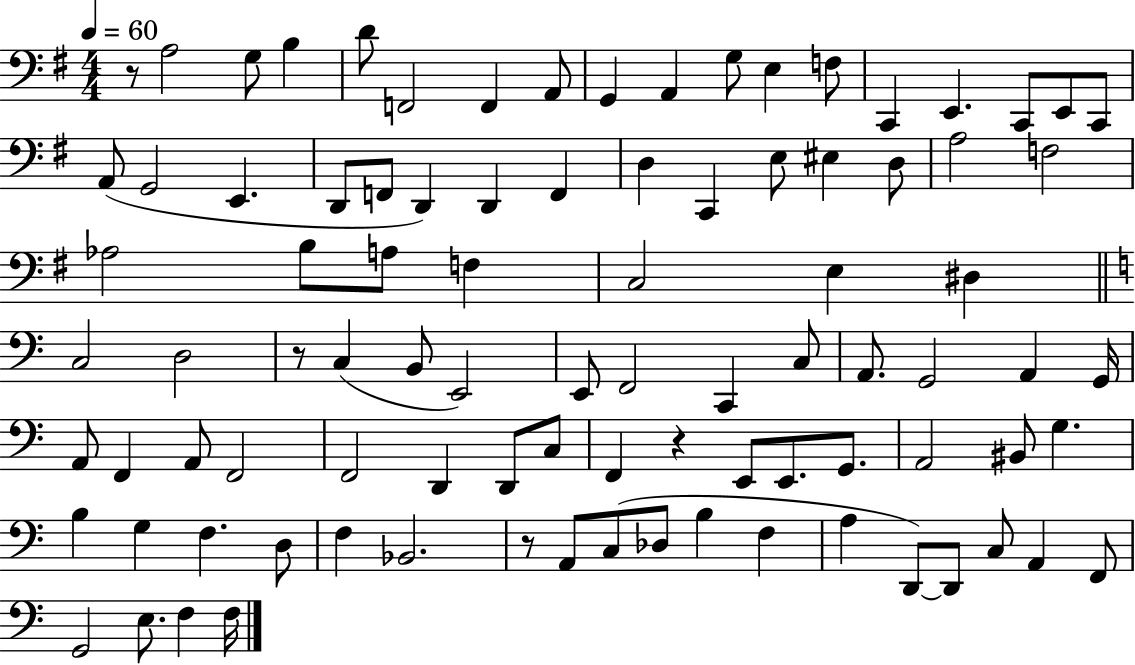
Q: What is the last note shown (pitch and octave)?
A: F3